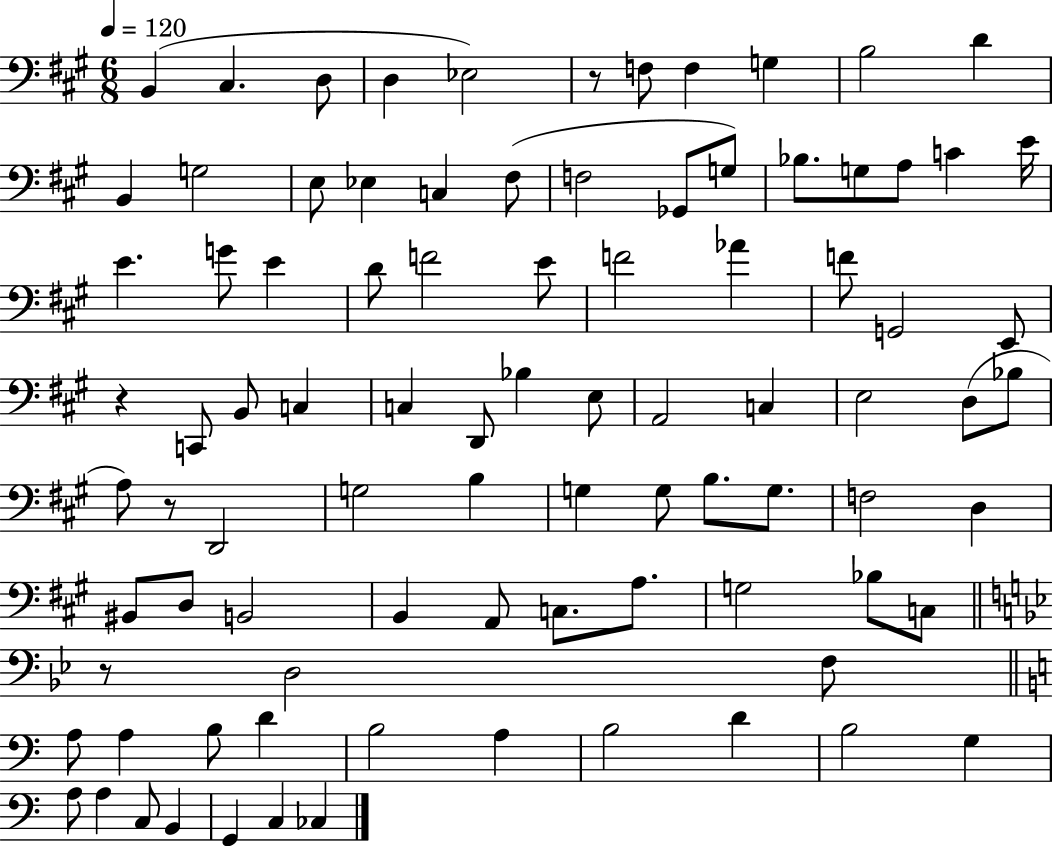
B2/q C#3/q. D3/e D3/q Eb3/h R/e F3/e F3/q G3/q B3/h D4/q B2/q G3/h E3/e Eb3/q C3/q F#3/e F3/h Gb2/e G3/e Bb3/e. G3/e A3/e C4/q E4/s E4/q. G4/e E4/q D4/e F4/h E4/e F4/h Ab4/q F4/e G2/h E2/e R/q C2/e B2/e C3/q C3/q D2/e Bb3/q E3/e A2/h C3/q E3/h D3/e Bb3/e A3/e R/e D2/h G3/h B3/q G3/q G3/e B3/e. G3/e. F3/h D3/q B#2/e D3/e B2/h B2/q A2/e C3/e. A3/e. G3/h Bb3/e C3/e R/e D3/h F3/e A3/e A3/q B3/e D4/q B3/h A3/q B3/h D4/q B3/h G3/q A3/e A3/q C3/e B2/q G2/q C3/q Cb3/q